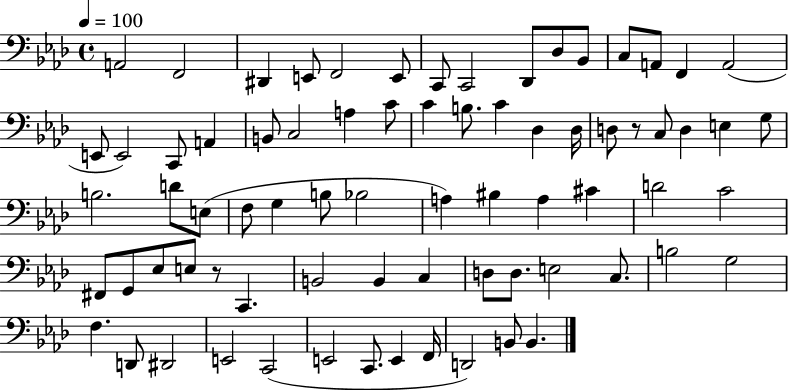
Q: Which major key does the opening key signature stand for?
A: Ab major